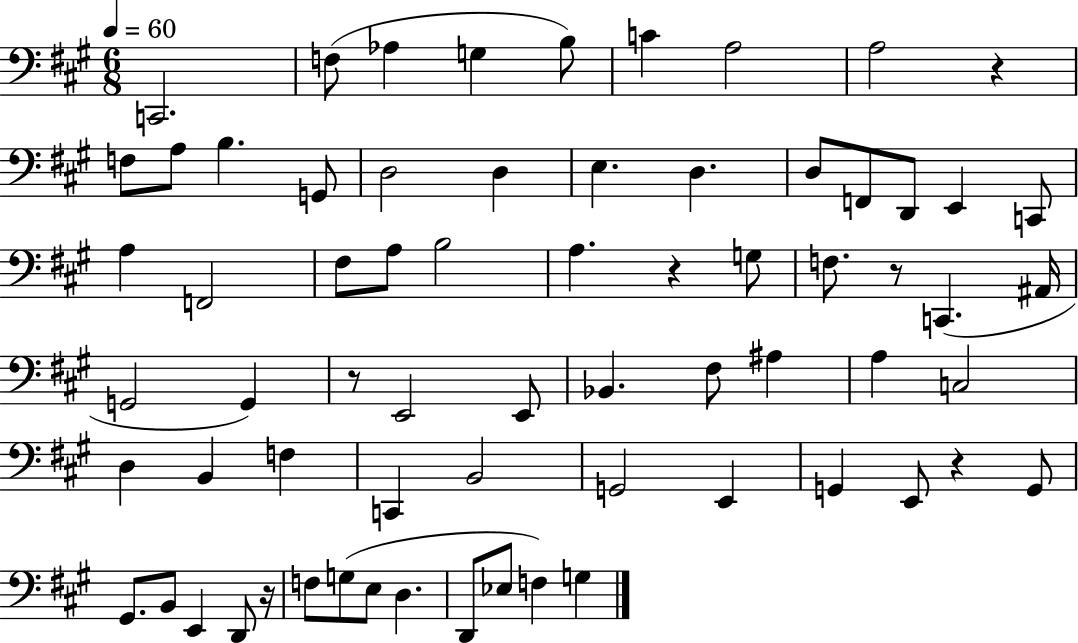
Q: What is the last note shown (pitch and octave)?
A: G3